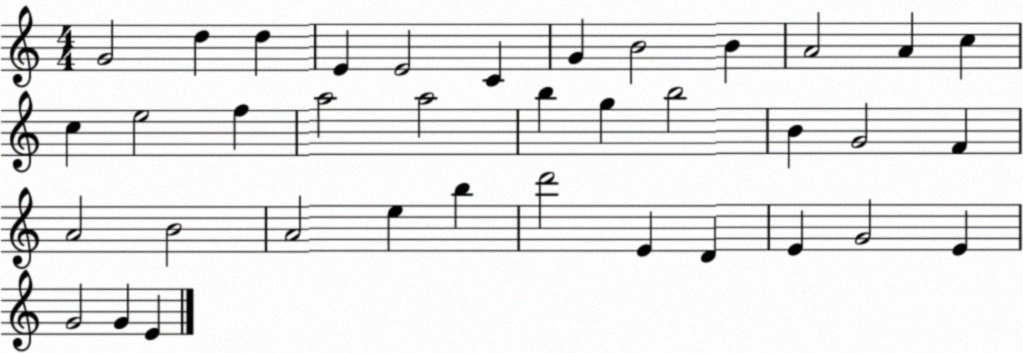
X:1
T:
M:4/4
L:1/8
K:C
G4 d2 d2 | E2 E4 C2 | G2 B4 B2 | A4 A2 c2 |
c2 e4 f2 | a4 a4 | b2 g2 b4 | B2 G4 F2 |
A4 B4 | A4 e2 b2 | d'4 E2 D2 | E2 G4 E2 |
G4 G2 E2 |]